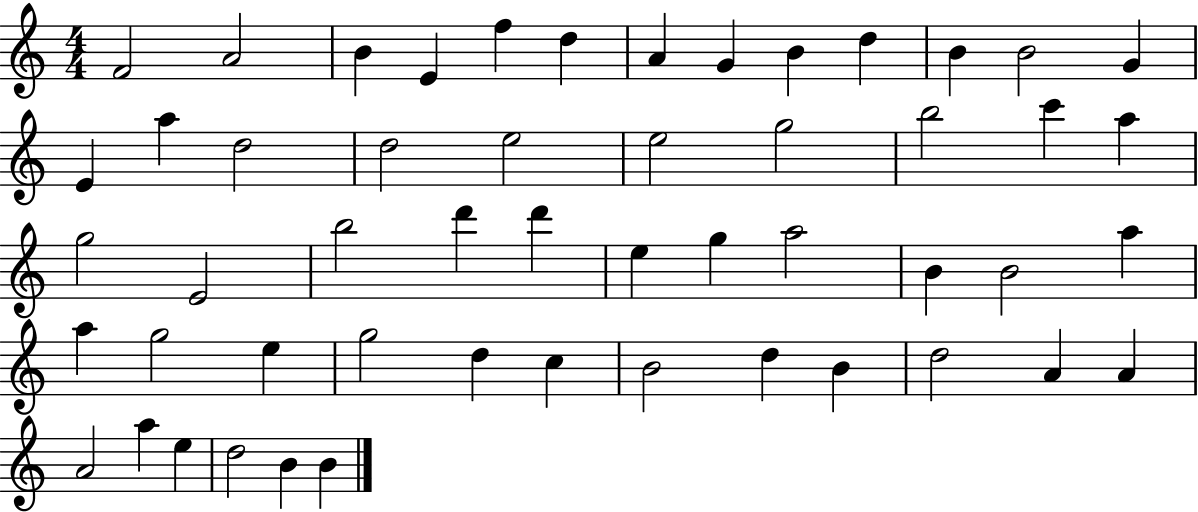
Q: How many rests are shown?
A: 0